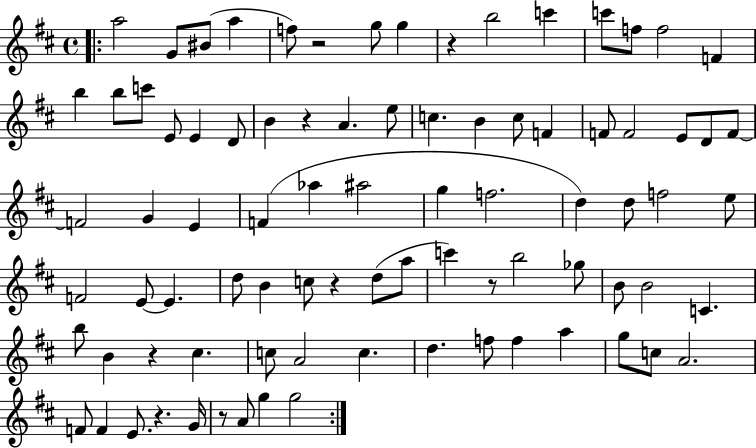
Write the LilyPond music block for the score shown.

{
  \clef treble
  \time 4/4
  \defaultTimeSignature
  \key d \major
  \repeat volta 2 { \bar ".|:" a''2 g'8 bis'8( a''4 | f''8) r2 g''8 g''4 | r4 b''2 c'''4 | c'''8 f''8 f''2 f'4 | \break b''4 b''8 c'''8 e'8 e'4 d'8 | b'4 r4 a'4. e''8 | c''4. b'4 c''8 f'4 | f'8 f'2 e'8 d'8 f'8~ | \break f'2 g'4 e'4 | f'4( aes''4 ais''2 | g''4 f''2. | d''4) d''8 f''2 e''8 | \break f'2 e'8~ e'4. | d''8 b'4 c''8 r4 d''8( a''8 | c'''4) r8 b''2 ges''8 | b'8 b'2 c'4. | \break b''8 b'4 r4 cis''4. | c''8 a'2 c''4. | d''4. f''8 f''4 a''4 | g''8 c''8 a'2. | \break f'8 f'4 e'8. r4. g'16 | r8 a'8 g''4 g''2 | }
}